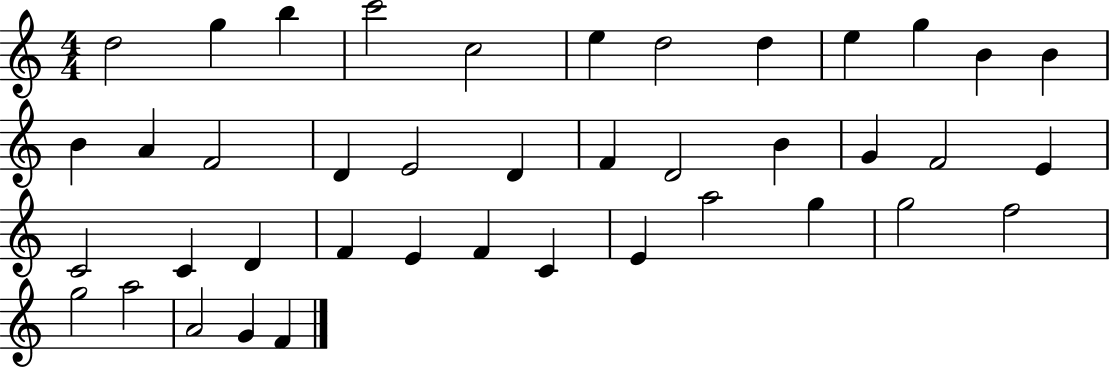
D5/h G5/q B5/q C6/h C5/h E5/q D5/h D5/q E5/q G5/q B4/q B4/q B4/q A4/q F4/h D4/q E4/h D4/q F4/q D4/h B4/q G4/q F4/h E4/q C4/h C4/q D4/q F4/q E4/q F4/q C4/q E4/q A5/h G5/q G5/h F5/h G5/h A5/h A4/h G4/q F4/q